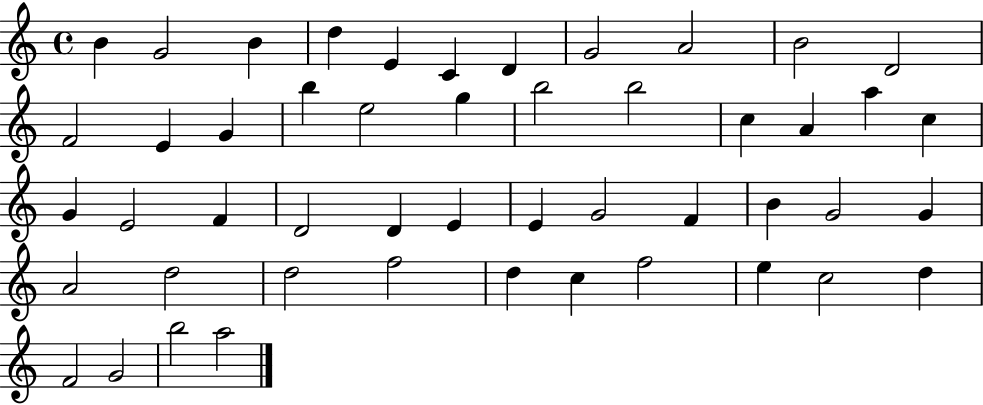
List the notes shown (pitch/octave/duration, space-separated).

B4/q G4/h B4/q D5/q E4/q C4/q D4/q G4/h A4/h B4/h D4/h F4/h E4/q G4/q B5/q E5/h G5/q B5/h B5/h C5/q A4/q A5/q C5/q G4/q E4/h F4/q D4/h D4/q E4/q E4/q G4/h F4/q B4/q G4/h G4/q A4/h D5/h D5/h F5/h D5/q C5/q F5/h E5/q C5/h D5/q F4/h G4/h B5/h A5/h